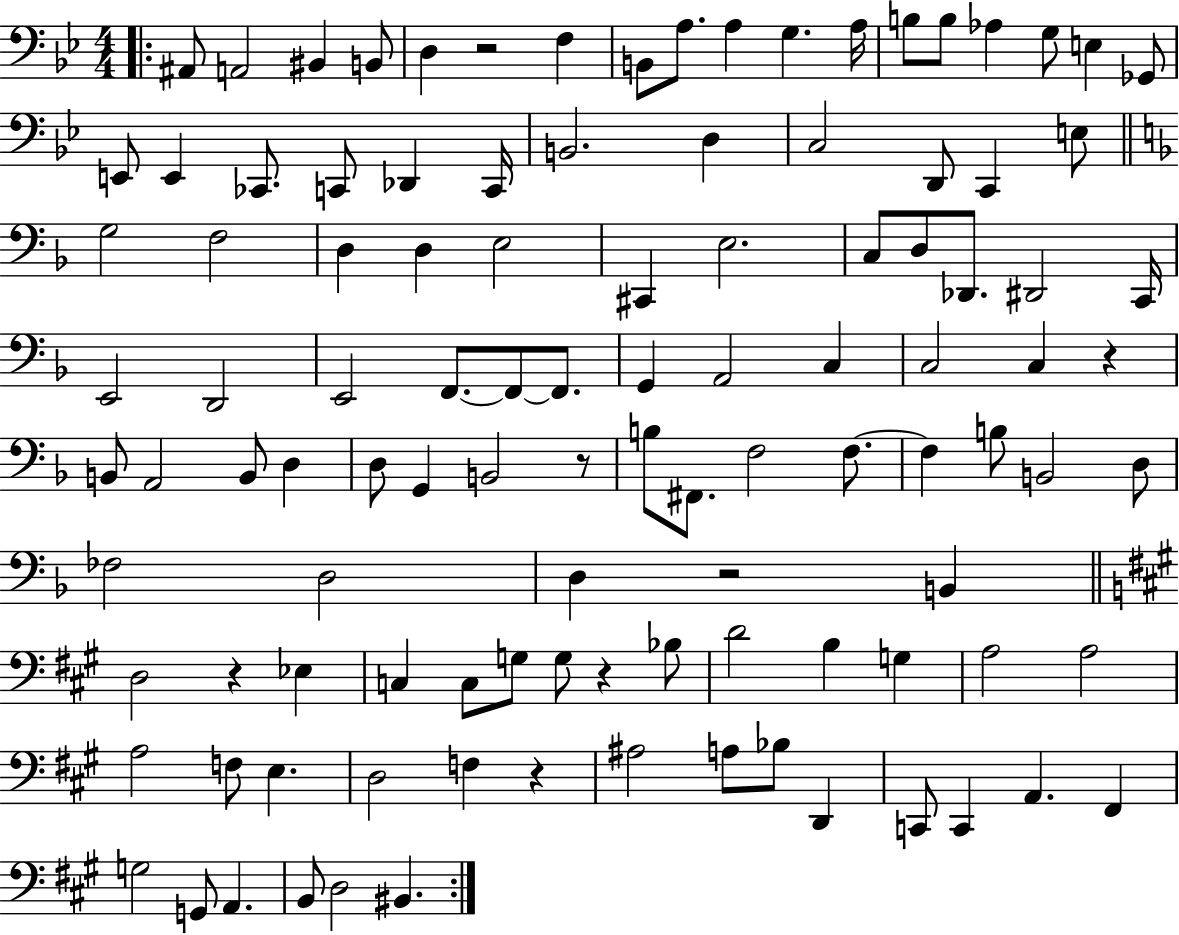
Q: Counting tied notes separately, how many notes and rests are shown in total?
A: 109